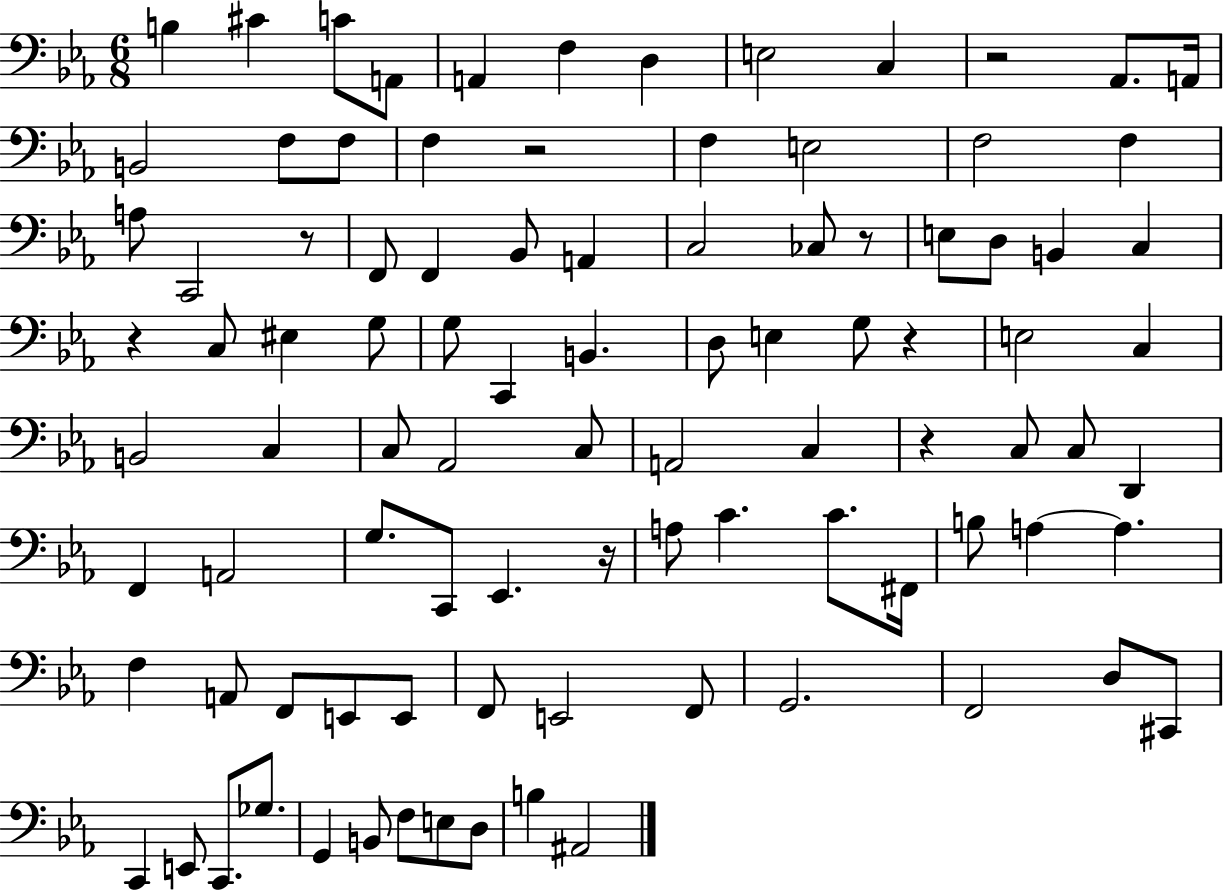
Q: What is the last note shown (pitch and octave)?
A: A#2